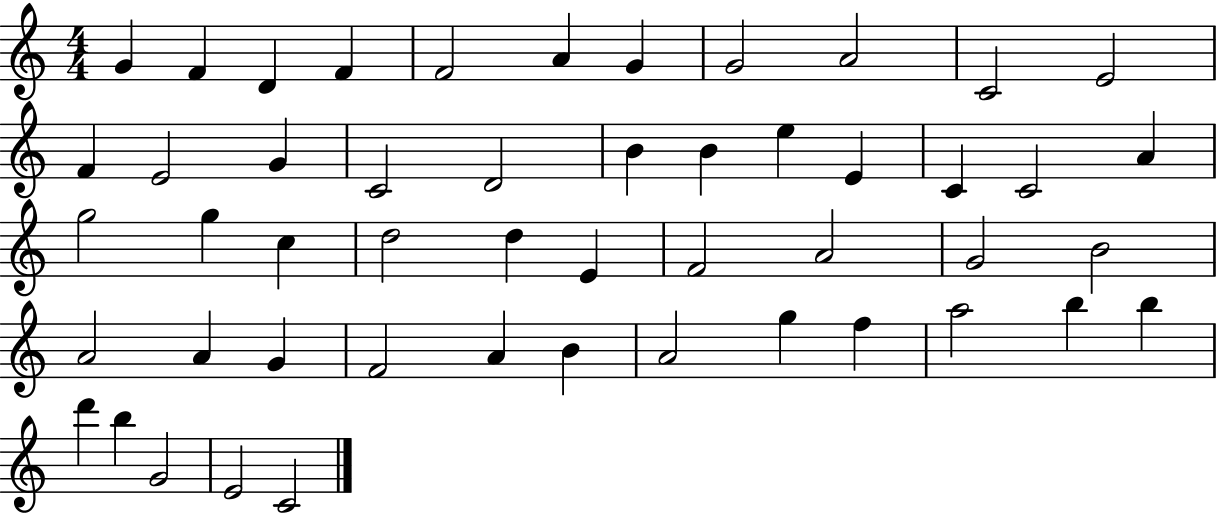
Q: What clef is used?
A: treble